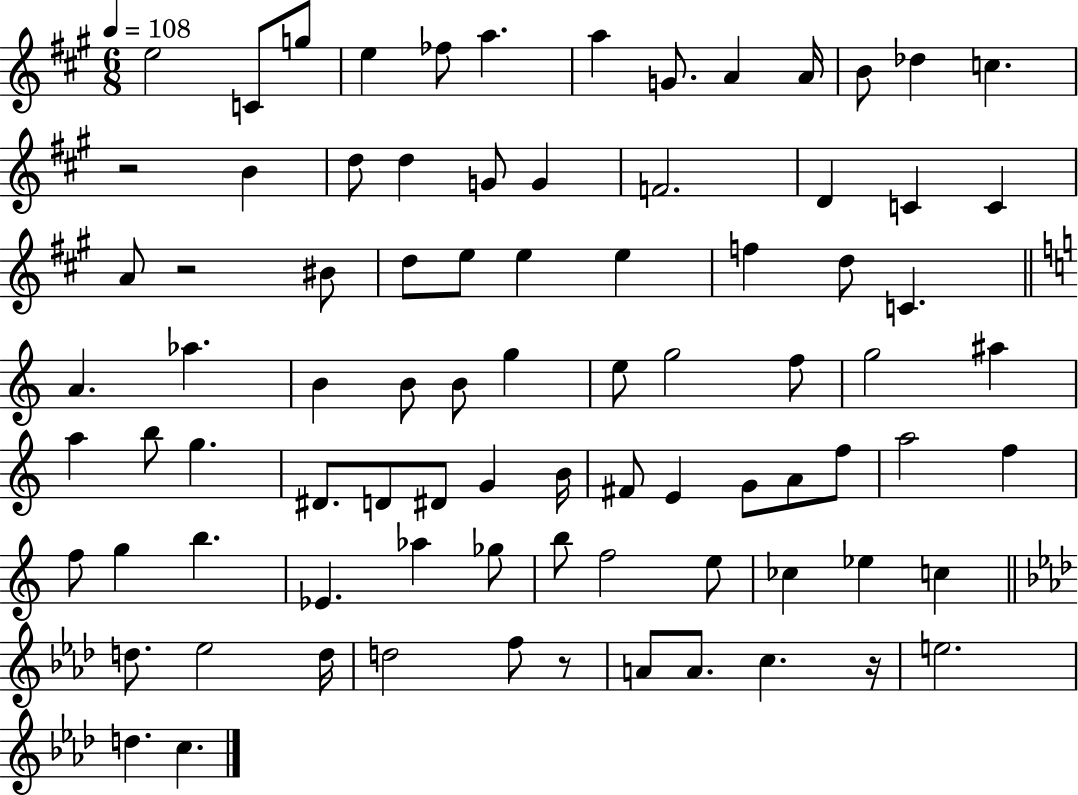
E5/h C4/e G5/e E5/q Fb5/e A5/q. A5/q G4/e. A4/q A4/s B4/e Db5/q C5/q. R/h B4/q D5/e D5/q G4/e G4/q F4/h. D4/q C4/q C4/q A4/e R/h B#4/e D5/e E5/e E5/q E5/q F5/q D5/e C4/q. A4/q. Ab5/q. B4/q B4/e B4/e G5/q E5/e G5/h F5/e G5/h A#5/q A5/q B5/e G5/q. D#4/e. D4/e D#4/e G4/q B4/s F#4/e E4/q G4/e A4/e F5/e A5/h F5/q F5/e G5/q B5/q. Eb4/q. Ab5/q Gb5/e B5/e F5/h E5/e Cb5/q Eb5/q C5/q D5/e. Eb5/h D5/s D5/h F5/e R/e A4/e A4/e. C5/q. R/s E5/h. D5/q. C5/q.